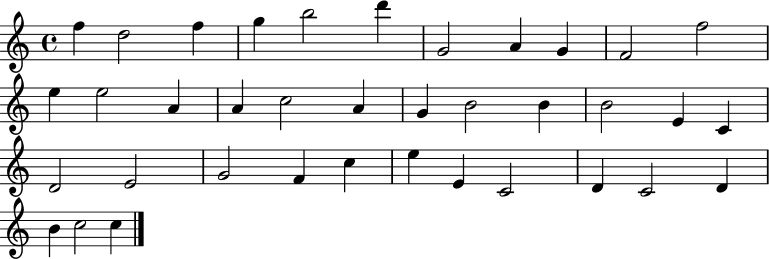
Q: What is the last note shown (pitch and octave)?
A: C5